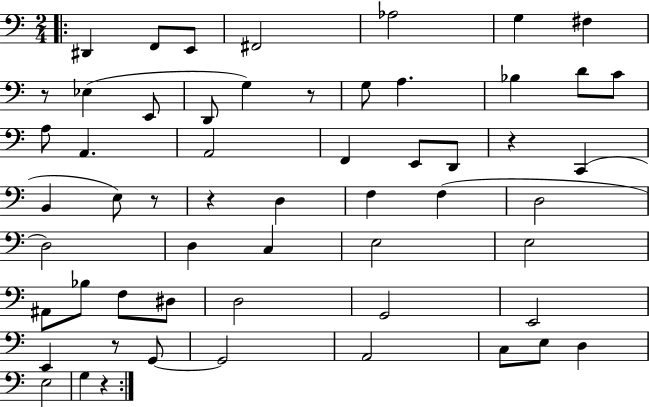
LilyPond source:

{
  \clef bass
  \numericTimeSignature
  \time 2/4
  \key c \major
  \repeat volta 2 { \bar ".|:" dis,4 f,8 e,8 | fis,2 | aes2 | g4 fis4 | \break r8 ees4( e,8 | d,8 g4) r8 | g8 a4. | bes4 d'8 c'8 | \break a8 a,4. | a,2 | f,4 e,8 d,8 | r4 c,4( | \break b,4 e8) r8 | r4 d4 | f4 f4( | d2 | \break d2) | d4 c4 | e2 | e2 | \break ais,8 bes8 f8 dis8 | d2 | g,2 | e,2 | \break e,4 r8 g,8~ | g,2 | a,2 | c8 e8 d4 | \break e2 | g4 r4 | }
}